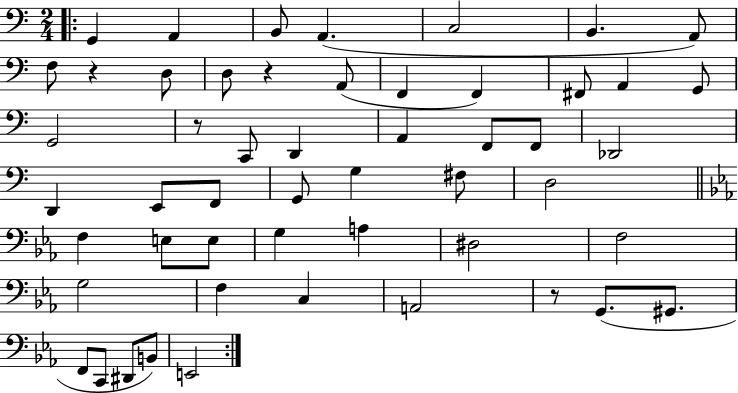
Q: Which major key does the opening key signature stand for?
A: C major